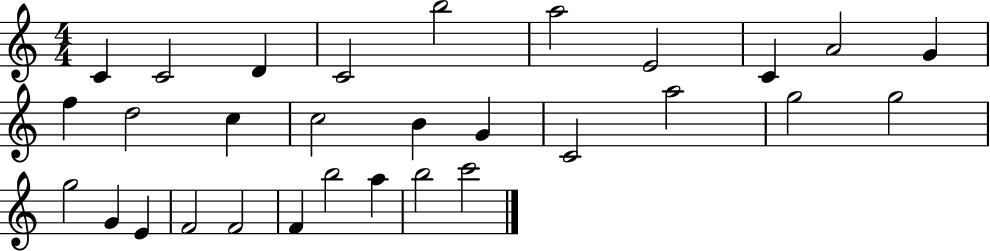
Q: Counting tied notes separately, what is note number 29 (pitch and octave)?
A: B5